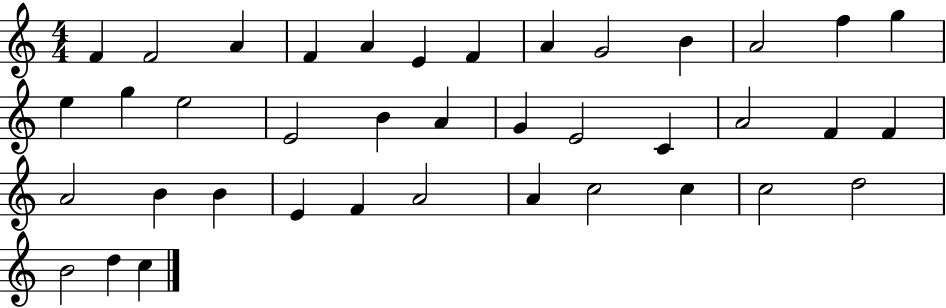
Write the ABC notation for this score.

X:1
T:
M:4/4
L:1/8
K:C
F2 F4 A2 | F2 A2 E2 F2 | A2 G4 B2 | A4 f2 g2 |
e2 g2 e4 | E4 B2 A2 | G2 E4 C2 | A4 F2 F2 |
A4 B2 B2 | E2 F2 A4 | A2 c4 c2 | c4 d4 |
B4 d2 c2 |]